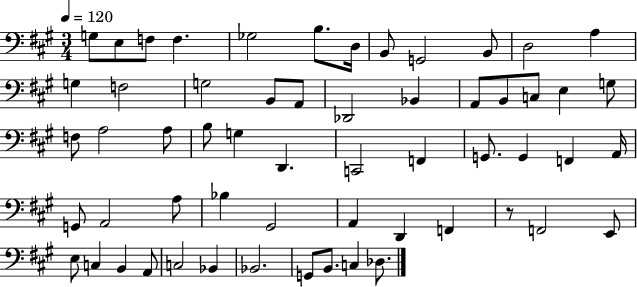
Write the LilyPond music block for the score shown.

{
  \clef bass
  \numericTimeSignature
  \time 3/4
  \key a \major
  \tempo 4 = 120
  g8 e8 f8 f4. | ges2 b8. d16 | b,8 g,2 b,8 | d2 a4 | \break g4 f2 | g2 b,8 a,8 | des,2 bes,4 | a,8 b,8 c8 e4 g8 | \break f8 a2 a8 | b8 g4 d,4. | c,2 f,4 | g,8. g,4 f,4 a,16 | \break g,8 a,2 a8 | bes4 gis,2 | a,4 d,4 f,4 | r8 f,2 e,8 | \break e8 c4 b,4 a,8 | c2 bes,4 | bes,2. | g,8 b,8. c4 des8. | \break \bar "|."
}